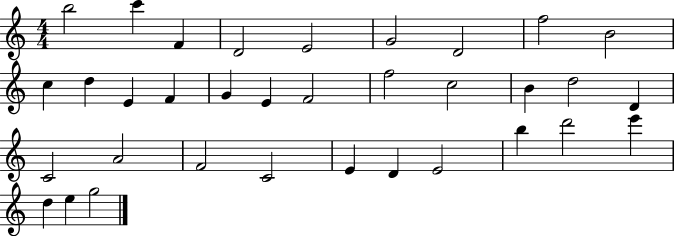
{
  \clef treble
  \numericTimeSignature
  \time 4/4
  \key c \major
  b''2 c'''4 f'4 | d'2 e'2 | g'2 d'2 | f''2 b'2 | \break c''4 d''4 e'4 f'4 | g'4 e'4 f'2 | f''2 c''2 | b'4 d''2 d'4 | \break c'2 a'2 | f'2 c'2 | e'4 d'4 e'2 | b''4 d'''2 e'''4 | \break d''4 e''4 g''2 | \bar "|."
}